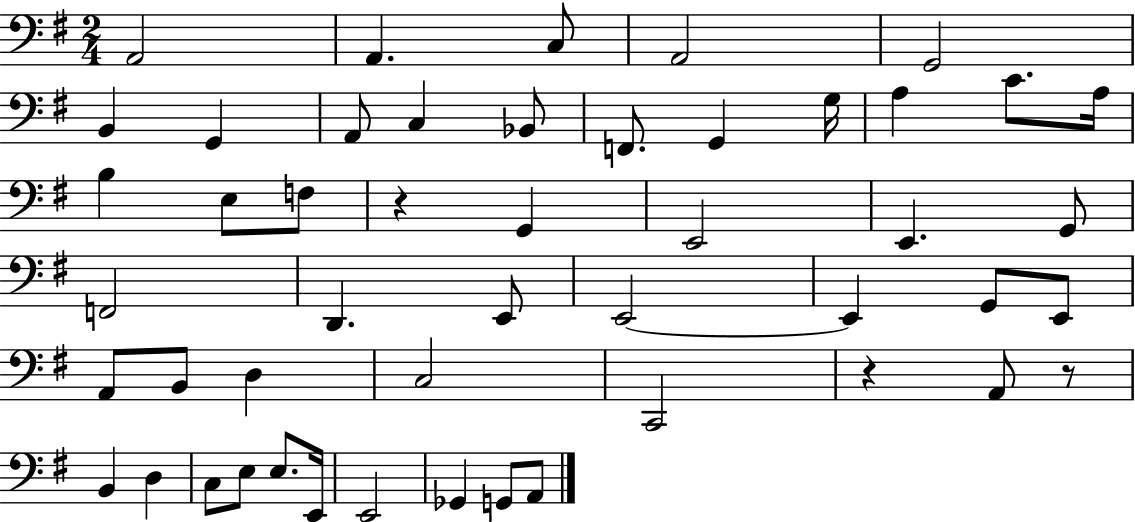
{
  \clef bass
  \numericTimeSignature
  \time 2/4
  \key g \major
  a,2 | a,4. c8 | a,2 | g,2 | \break b,4 g,4 | a,8 c4 bes,8 | f,8. g,4 g16 | a4 c'8. a16 | \break b4 e8 f8 | r4 g,4 | e,2 | e,4. g,8 | \break f,2 | d,4. e,8 | e,2~ | e,4 g,8 e,8 | \break a,8 b,8 d4 | c2 | c,2 | r4 a,8 r8 | \break b,4 d4 | c8 e8 e8. e,16 | e,2 | ges,4 g,8 a,8 | \break \bar "|."
}